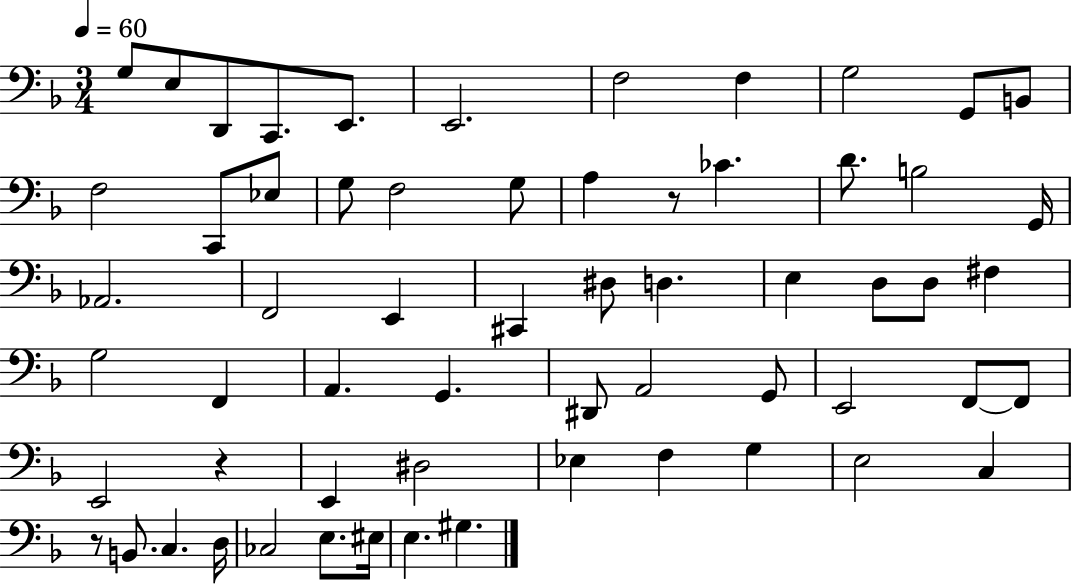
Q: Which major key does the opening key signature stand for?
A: F major